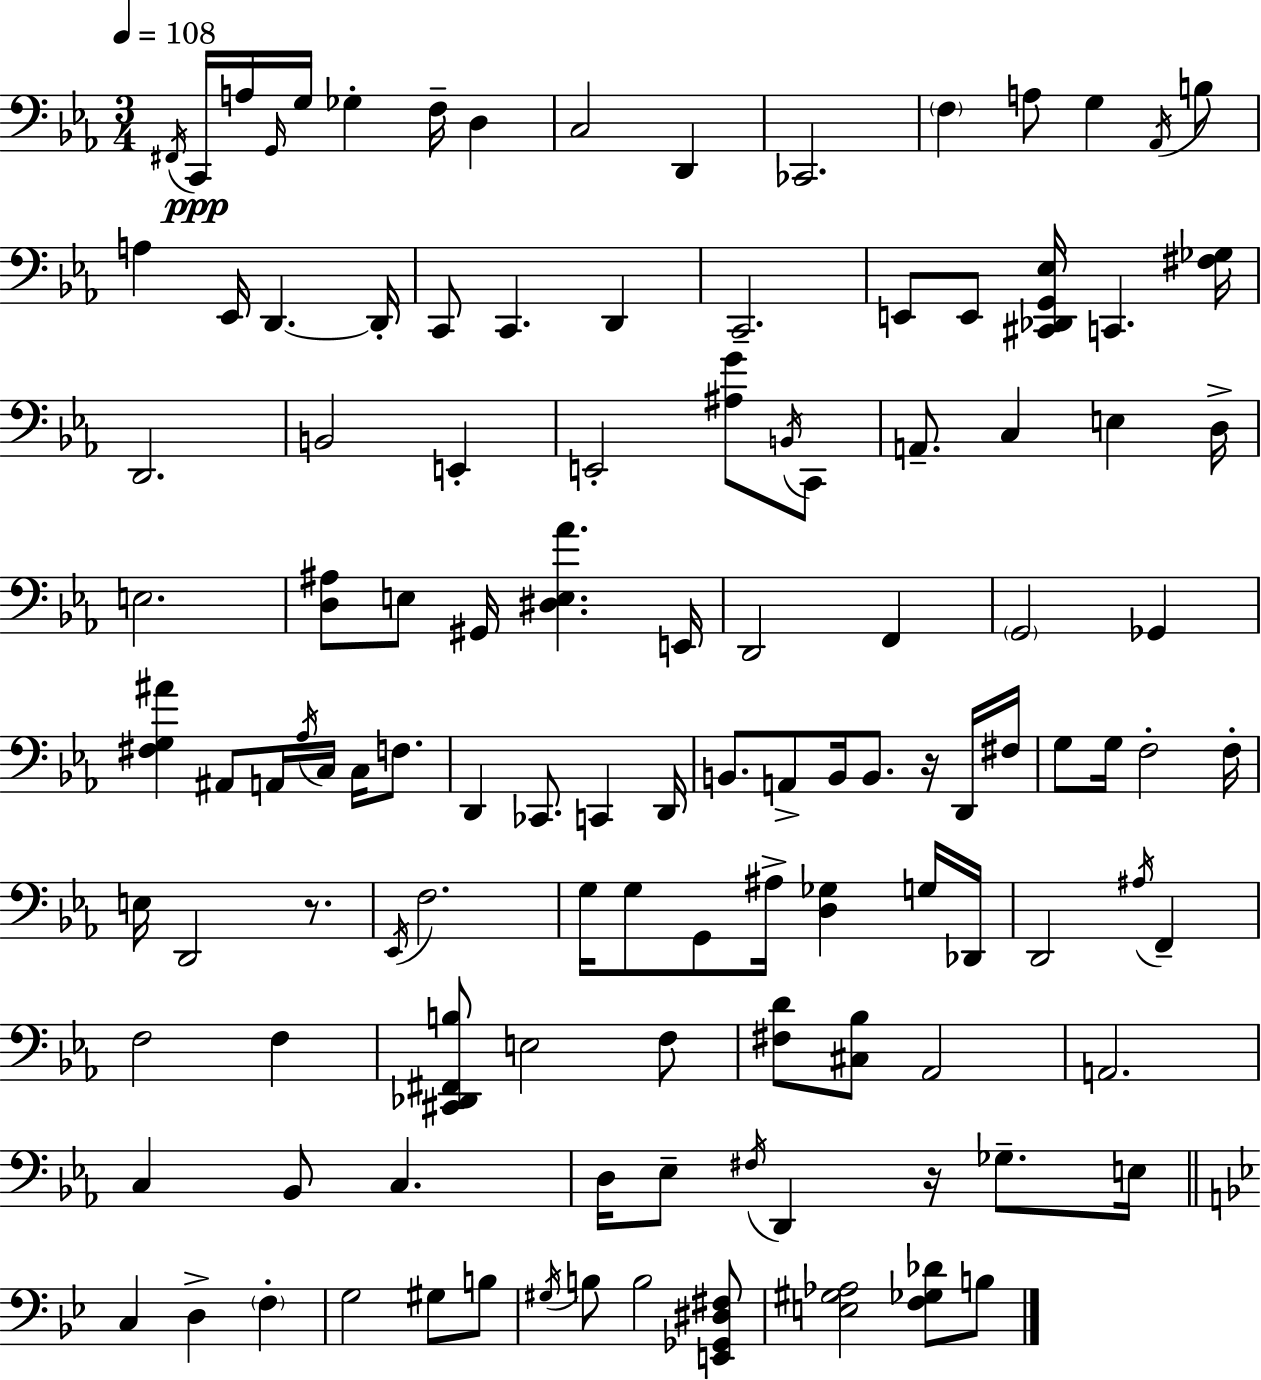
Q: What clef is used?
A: bass